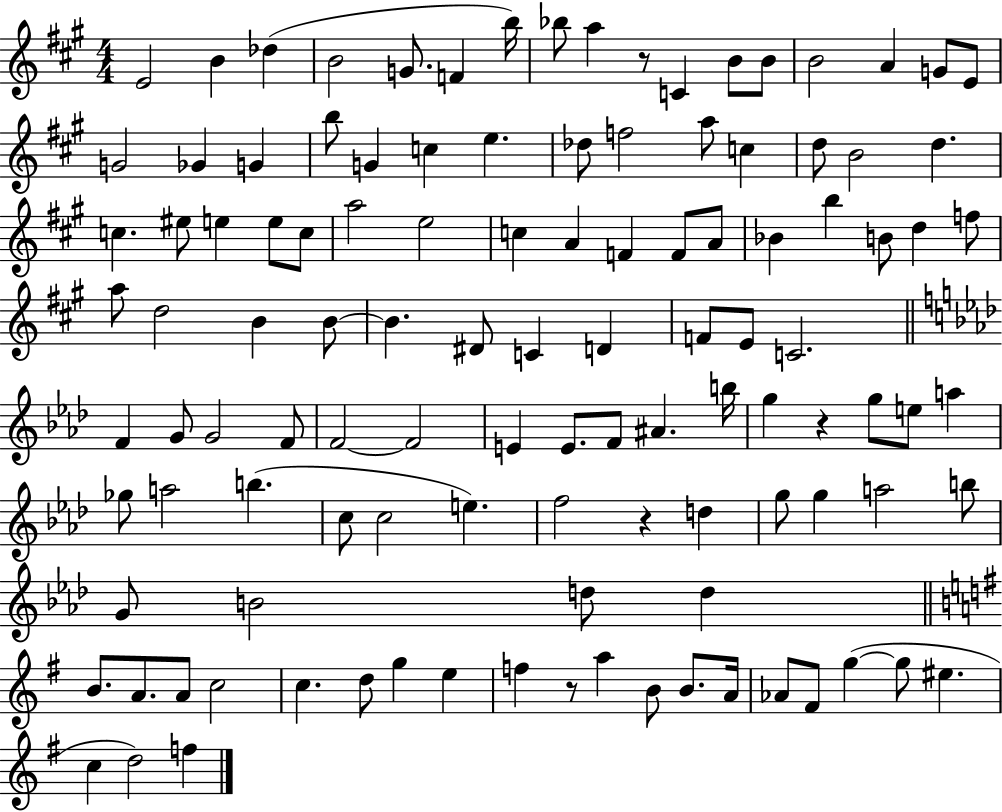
{
  \clef treble
  \numericTimeSignature
  \time 4/4
  \key a \major
  e'2 b'4 des''4( | b'2 g'8. f'4 b''16) | bes''8 a''4 r8 c'4 b'8 b'8 | b'2 a'4 g'8 e'8 | \break g'2 ges'4 g'4 | b''8 g'4 c''4 e''4. | des''8 f''2 a''8 c''4 | d''8 b'2 d''4. | \break c''4. eis''8 e''4 e''8 c''8 | a''2 e''2 | c''4 a'4 f'4 f'8 a'8 | bes'4 b''4 b'8 d''4 f''8 | \break a''8 d''2 b'4 b'8~ | b'4. dis'8 c'4 d'4 | f'8 e'8 c'2. | \bar "||" \break \key aes \major f'4 g'8 g'2 f'8 | f'2~ f'2 | e'4 e'8. f'8 ais'4. b''16 | g''4 r4 g''8 e''8 a''4 | \break ges''8 a''2 b''4.( | c''8 c''2 e''4.) | f''2 r4 d''4 | g''8 g''4 a''2 b''8 | \break g'8 b'2 d''8 d''4 | \bar "||" \break \key e \minor b'8. a'8. a'8 c''2 | c''4. d''8 g''4 e''4 | f''4 r8 a''4 b'8 b'8. a'16 | aes'8 fis'8 g''4~( g''8 eis''4. | \break c''4 d''2) f''4 | \bar "|."
}